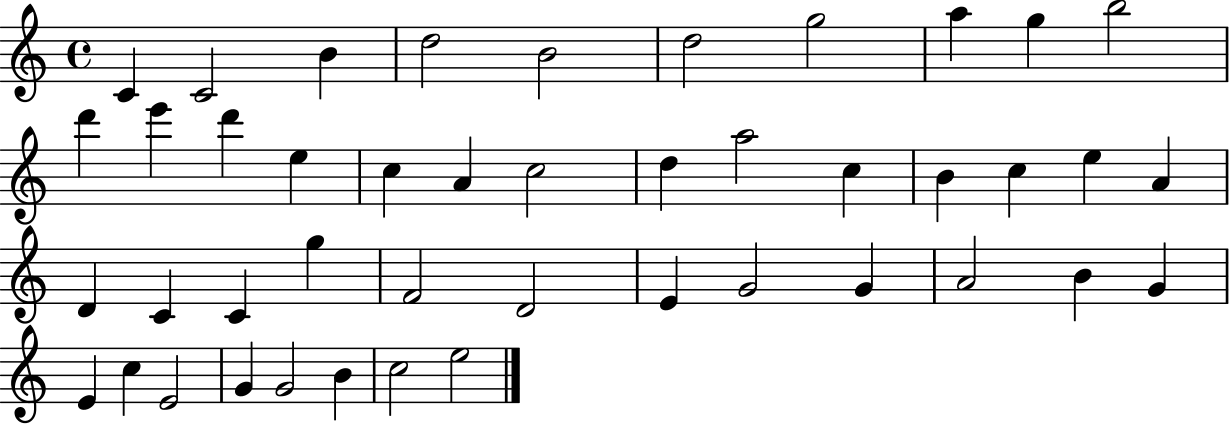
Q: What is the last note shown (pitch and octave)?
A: E5